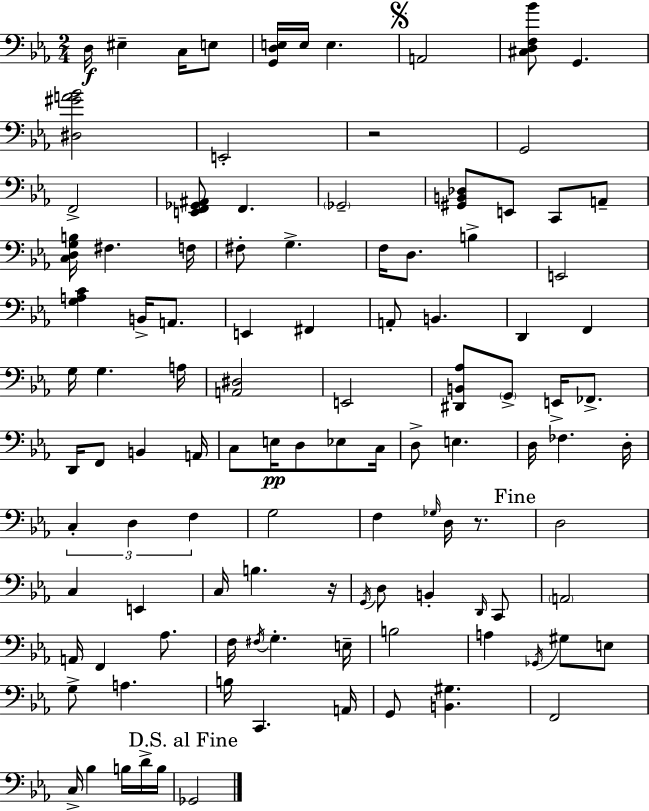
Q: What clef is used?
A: bass